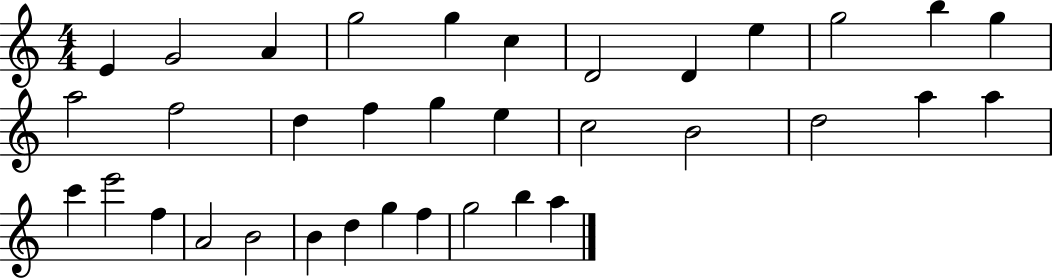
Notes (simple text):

E4/q G4/h A4/q G5/h G5/q C5/q D4/h D4/q E5/q G5/h B5/q G5/q A5/h F5/h D5/q F5/q G5/q E5/q C5/h B4/h D5/h A5/q A5/q C6/q E6/h F5/q A4/h B4/h B4/q D5/q G5/q F5/q G5/h B5/q A5/q